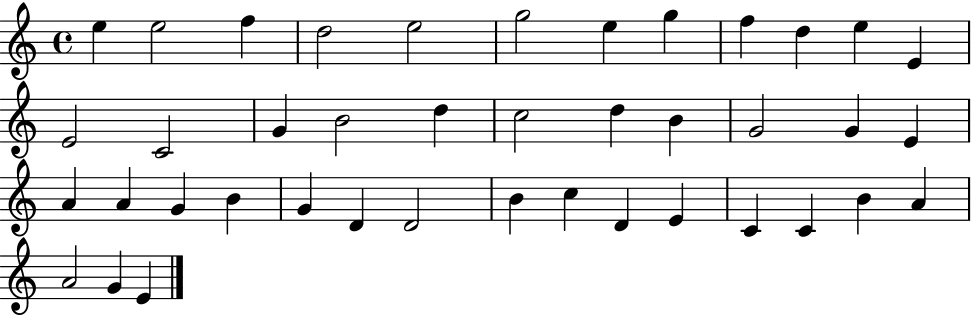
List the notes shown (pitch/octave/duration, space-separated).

E5/q E5/h F5/q D5/h E5/h G5/h E5/q G5/q F5/q D5/q E5/q E4/q E4/h C4/h G4/q B4/h D5/q C5/h D5/q B4/q G4/h G4/q E4/q A4/q A4/q G4/q B4/q G4/q D4/q D4/h B4/q C5/q D4/q E4/q C4/q C4/q B4/q A4/q A4/h G4/q E4/q